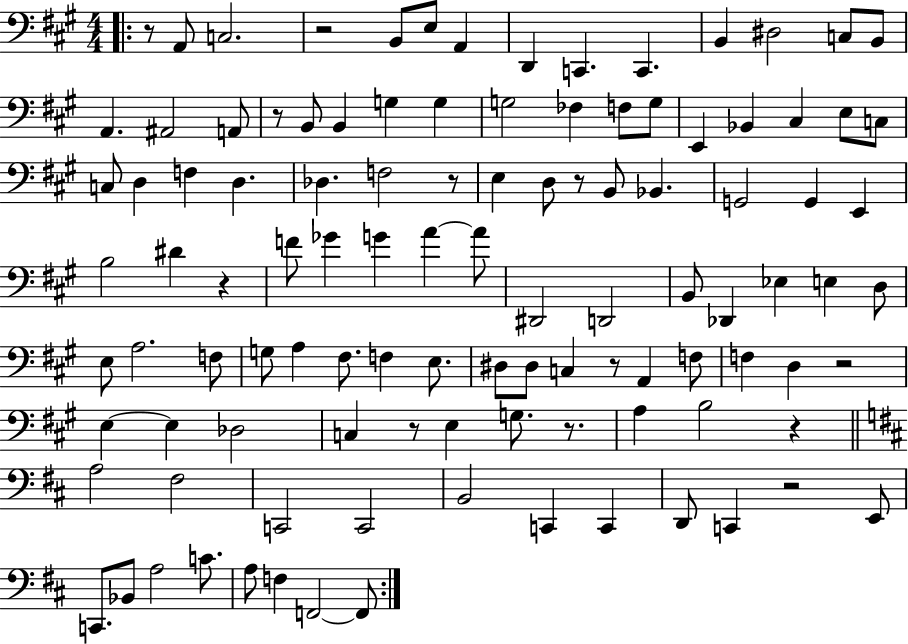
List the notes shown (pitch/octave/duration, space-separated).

R/e A2/e C3/h. R/h B2/e E3/e A2/q D2/q C2/q. C2/q. B2/q D#3/h C3/e B2/e A2/q. A#2/h A2/e R/e B2/e B2/q G3/q G3/q G3/h Fb3/q F3/e G3/e E2/q Bb2/q C#3/q E3/e C3/e C3/e D3/q F3/q D3/q. Db3/q. F3/h R/e E3/q D3/e R/e B2/e Bb2/q. G2/h G2/q E2/q B3/h D#4/q R/q F4/e Gb4/q G4/q A4/q A4/e D#2/h D2/h B2/e Db2/q Eb3/q E3/q D3/e E3/e A3/h. F3/e G3/e A3/q F#3/e. F3/q E3/e. D#3/e D#3/e C3/q R/e A2/q F3/e F3/q D3/q R/h E3/q E3/q Db3/h C3/q R/e E3/q G3/e. R/e. A3/q B3/h R/q A3/h F#3/h C2/h C2/h B2/h C2/q C2/q D2/e C2/q R/h E2/e C2/e. Bb2/e A3/h C4/e. A3/e F3/q F2/h F2/e